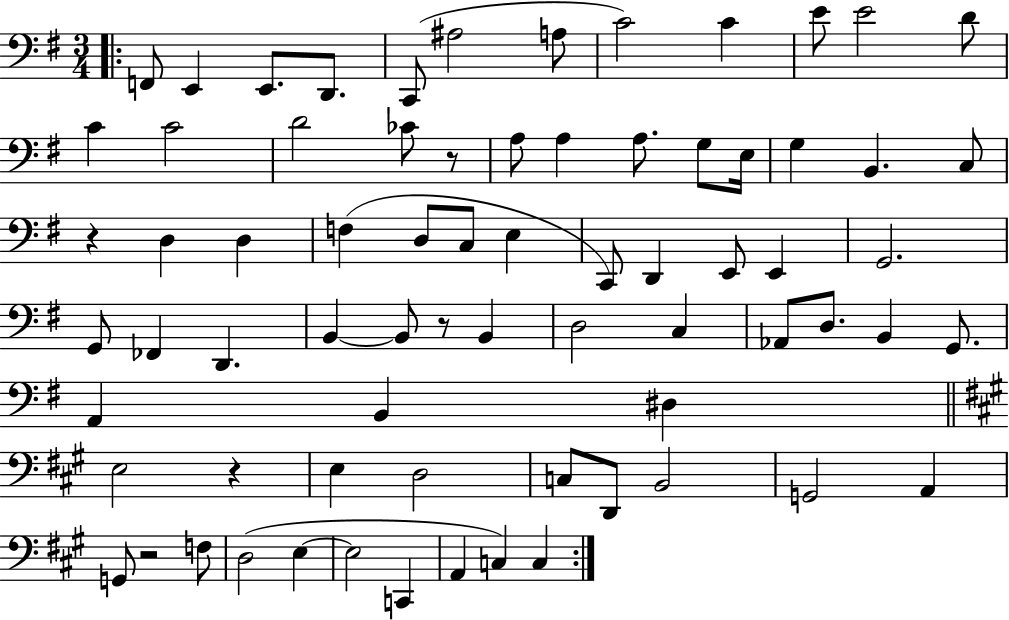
X:1
T:
M:3/4
L:1/8
K:G clef=bass
|: =F,, E,,2 E,,3/2 D,,3/2 | (C,, ^A,4 =A, | C4) C2 | E E4 D |
C2 C4 | D4 _C z | A, A,2 A,3/2 G, E,/2 | G,2 B,,3 C, |
z2 D,2 D,2 | (=F,2 D, C, E,2 | C,,) D,,2 E,, E,,2 | G,,6 |
G,, _F,,2 D,,3 | B,,2- B,, z B,,2 | D,4 C,2 | _A,, D,3/2 B,,2 G,,3/2 |
A,,2 B,,2 ^D,2 ||
K:A clef=bass
E,4 z2 | E,2 D,4 | =C, D,, B,,4 | =G,,4 A,,2 |
=G,, z4 =F, | (D,4 E,2- | E,4 =C,,2 | A,,2 =C,2) =C,2 :|